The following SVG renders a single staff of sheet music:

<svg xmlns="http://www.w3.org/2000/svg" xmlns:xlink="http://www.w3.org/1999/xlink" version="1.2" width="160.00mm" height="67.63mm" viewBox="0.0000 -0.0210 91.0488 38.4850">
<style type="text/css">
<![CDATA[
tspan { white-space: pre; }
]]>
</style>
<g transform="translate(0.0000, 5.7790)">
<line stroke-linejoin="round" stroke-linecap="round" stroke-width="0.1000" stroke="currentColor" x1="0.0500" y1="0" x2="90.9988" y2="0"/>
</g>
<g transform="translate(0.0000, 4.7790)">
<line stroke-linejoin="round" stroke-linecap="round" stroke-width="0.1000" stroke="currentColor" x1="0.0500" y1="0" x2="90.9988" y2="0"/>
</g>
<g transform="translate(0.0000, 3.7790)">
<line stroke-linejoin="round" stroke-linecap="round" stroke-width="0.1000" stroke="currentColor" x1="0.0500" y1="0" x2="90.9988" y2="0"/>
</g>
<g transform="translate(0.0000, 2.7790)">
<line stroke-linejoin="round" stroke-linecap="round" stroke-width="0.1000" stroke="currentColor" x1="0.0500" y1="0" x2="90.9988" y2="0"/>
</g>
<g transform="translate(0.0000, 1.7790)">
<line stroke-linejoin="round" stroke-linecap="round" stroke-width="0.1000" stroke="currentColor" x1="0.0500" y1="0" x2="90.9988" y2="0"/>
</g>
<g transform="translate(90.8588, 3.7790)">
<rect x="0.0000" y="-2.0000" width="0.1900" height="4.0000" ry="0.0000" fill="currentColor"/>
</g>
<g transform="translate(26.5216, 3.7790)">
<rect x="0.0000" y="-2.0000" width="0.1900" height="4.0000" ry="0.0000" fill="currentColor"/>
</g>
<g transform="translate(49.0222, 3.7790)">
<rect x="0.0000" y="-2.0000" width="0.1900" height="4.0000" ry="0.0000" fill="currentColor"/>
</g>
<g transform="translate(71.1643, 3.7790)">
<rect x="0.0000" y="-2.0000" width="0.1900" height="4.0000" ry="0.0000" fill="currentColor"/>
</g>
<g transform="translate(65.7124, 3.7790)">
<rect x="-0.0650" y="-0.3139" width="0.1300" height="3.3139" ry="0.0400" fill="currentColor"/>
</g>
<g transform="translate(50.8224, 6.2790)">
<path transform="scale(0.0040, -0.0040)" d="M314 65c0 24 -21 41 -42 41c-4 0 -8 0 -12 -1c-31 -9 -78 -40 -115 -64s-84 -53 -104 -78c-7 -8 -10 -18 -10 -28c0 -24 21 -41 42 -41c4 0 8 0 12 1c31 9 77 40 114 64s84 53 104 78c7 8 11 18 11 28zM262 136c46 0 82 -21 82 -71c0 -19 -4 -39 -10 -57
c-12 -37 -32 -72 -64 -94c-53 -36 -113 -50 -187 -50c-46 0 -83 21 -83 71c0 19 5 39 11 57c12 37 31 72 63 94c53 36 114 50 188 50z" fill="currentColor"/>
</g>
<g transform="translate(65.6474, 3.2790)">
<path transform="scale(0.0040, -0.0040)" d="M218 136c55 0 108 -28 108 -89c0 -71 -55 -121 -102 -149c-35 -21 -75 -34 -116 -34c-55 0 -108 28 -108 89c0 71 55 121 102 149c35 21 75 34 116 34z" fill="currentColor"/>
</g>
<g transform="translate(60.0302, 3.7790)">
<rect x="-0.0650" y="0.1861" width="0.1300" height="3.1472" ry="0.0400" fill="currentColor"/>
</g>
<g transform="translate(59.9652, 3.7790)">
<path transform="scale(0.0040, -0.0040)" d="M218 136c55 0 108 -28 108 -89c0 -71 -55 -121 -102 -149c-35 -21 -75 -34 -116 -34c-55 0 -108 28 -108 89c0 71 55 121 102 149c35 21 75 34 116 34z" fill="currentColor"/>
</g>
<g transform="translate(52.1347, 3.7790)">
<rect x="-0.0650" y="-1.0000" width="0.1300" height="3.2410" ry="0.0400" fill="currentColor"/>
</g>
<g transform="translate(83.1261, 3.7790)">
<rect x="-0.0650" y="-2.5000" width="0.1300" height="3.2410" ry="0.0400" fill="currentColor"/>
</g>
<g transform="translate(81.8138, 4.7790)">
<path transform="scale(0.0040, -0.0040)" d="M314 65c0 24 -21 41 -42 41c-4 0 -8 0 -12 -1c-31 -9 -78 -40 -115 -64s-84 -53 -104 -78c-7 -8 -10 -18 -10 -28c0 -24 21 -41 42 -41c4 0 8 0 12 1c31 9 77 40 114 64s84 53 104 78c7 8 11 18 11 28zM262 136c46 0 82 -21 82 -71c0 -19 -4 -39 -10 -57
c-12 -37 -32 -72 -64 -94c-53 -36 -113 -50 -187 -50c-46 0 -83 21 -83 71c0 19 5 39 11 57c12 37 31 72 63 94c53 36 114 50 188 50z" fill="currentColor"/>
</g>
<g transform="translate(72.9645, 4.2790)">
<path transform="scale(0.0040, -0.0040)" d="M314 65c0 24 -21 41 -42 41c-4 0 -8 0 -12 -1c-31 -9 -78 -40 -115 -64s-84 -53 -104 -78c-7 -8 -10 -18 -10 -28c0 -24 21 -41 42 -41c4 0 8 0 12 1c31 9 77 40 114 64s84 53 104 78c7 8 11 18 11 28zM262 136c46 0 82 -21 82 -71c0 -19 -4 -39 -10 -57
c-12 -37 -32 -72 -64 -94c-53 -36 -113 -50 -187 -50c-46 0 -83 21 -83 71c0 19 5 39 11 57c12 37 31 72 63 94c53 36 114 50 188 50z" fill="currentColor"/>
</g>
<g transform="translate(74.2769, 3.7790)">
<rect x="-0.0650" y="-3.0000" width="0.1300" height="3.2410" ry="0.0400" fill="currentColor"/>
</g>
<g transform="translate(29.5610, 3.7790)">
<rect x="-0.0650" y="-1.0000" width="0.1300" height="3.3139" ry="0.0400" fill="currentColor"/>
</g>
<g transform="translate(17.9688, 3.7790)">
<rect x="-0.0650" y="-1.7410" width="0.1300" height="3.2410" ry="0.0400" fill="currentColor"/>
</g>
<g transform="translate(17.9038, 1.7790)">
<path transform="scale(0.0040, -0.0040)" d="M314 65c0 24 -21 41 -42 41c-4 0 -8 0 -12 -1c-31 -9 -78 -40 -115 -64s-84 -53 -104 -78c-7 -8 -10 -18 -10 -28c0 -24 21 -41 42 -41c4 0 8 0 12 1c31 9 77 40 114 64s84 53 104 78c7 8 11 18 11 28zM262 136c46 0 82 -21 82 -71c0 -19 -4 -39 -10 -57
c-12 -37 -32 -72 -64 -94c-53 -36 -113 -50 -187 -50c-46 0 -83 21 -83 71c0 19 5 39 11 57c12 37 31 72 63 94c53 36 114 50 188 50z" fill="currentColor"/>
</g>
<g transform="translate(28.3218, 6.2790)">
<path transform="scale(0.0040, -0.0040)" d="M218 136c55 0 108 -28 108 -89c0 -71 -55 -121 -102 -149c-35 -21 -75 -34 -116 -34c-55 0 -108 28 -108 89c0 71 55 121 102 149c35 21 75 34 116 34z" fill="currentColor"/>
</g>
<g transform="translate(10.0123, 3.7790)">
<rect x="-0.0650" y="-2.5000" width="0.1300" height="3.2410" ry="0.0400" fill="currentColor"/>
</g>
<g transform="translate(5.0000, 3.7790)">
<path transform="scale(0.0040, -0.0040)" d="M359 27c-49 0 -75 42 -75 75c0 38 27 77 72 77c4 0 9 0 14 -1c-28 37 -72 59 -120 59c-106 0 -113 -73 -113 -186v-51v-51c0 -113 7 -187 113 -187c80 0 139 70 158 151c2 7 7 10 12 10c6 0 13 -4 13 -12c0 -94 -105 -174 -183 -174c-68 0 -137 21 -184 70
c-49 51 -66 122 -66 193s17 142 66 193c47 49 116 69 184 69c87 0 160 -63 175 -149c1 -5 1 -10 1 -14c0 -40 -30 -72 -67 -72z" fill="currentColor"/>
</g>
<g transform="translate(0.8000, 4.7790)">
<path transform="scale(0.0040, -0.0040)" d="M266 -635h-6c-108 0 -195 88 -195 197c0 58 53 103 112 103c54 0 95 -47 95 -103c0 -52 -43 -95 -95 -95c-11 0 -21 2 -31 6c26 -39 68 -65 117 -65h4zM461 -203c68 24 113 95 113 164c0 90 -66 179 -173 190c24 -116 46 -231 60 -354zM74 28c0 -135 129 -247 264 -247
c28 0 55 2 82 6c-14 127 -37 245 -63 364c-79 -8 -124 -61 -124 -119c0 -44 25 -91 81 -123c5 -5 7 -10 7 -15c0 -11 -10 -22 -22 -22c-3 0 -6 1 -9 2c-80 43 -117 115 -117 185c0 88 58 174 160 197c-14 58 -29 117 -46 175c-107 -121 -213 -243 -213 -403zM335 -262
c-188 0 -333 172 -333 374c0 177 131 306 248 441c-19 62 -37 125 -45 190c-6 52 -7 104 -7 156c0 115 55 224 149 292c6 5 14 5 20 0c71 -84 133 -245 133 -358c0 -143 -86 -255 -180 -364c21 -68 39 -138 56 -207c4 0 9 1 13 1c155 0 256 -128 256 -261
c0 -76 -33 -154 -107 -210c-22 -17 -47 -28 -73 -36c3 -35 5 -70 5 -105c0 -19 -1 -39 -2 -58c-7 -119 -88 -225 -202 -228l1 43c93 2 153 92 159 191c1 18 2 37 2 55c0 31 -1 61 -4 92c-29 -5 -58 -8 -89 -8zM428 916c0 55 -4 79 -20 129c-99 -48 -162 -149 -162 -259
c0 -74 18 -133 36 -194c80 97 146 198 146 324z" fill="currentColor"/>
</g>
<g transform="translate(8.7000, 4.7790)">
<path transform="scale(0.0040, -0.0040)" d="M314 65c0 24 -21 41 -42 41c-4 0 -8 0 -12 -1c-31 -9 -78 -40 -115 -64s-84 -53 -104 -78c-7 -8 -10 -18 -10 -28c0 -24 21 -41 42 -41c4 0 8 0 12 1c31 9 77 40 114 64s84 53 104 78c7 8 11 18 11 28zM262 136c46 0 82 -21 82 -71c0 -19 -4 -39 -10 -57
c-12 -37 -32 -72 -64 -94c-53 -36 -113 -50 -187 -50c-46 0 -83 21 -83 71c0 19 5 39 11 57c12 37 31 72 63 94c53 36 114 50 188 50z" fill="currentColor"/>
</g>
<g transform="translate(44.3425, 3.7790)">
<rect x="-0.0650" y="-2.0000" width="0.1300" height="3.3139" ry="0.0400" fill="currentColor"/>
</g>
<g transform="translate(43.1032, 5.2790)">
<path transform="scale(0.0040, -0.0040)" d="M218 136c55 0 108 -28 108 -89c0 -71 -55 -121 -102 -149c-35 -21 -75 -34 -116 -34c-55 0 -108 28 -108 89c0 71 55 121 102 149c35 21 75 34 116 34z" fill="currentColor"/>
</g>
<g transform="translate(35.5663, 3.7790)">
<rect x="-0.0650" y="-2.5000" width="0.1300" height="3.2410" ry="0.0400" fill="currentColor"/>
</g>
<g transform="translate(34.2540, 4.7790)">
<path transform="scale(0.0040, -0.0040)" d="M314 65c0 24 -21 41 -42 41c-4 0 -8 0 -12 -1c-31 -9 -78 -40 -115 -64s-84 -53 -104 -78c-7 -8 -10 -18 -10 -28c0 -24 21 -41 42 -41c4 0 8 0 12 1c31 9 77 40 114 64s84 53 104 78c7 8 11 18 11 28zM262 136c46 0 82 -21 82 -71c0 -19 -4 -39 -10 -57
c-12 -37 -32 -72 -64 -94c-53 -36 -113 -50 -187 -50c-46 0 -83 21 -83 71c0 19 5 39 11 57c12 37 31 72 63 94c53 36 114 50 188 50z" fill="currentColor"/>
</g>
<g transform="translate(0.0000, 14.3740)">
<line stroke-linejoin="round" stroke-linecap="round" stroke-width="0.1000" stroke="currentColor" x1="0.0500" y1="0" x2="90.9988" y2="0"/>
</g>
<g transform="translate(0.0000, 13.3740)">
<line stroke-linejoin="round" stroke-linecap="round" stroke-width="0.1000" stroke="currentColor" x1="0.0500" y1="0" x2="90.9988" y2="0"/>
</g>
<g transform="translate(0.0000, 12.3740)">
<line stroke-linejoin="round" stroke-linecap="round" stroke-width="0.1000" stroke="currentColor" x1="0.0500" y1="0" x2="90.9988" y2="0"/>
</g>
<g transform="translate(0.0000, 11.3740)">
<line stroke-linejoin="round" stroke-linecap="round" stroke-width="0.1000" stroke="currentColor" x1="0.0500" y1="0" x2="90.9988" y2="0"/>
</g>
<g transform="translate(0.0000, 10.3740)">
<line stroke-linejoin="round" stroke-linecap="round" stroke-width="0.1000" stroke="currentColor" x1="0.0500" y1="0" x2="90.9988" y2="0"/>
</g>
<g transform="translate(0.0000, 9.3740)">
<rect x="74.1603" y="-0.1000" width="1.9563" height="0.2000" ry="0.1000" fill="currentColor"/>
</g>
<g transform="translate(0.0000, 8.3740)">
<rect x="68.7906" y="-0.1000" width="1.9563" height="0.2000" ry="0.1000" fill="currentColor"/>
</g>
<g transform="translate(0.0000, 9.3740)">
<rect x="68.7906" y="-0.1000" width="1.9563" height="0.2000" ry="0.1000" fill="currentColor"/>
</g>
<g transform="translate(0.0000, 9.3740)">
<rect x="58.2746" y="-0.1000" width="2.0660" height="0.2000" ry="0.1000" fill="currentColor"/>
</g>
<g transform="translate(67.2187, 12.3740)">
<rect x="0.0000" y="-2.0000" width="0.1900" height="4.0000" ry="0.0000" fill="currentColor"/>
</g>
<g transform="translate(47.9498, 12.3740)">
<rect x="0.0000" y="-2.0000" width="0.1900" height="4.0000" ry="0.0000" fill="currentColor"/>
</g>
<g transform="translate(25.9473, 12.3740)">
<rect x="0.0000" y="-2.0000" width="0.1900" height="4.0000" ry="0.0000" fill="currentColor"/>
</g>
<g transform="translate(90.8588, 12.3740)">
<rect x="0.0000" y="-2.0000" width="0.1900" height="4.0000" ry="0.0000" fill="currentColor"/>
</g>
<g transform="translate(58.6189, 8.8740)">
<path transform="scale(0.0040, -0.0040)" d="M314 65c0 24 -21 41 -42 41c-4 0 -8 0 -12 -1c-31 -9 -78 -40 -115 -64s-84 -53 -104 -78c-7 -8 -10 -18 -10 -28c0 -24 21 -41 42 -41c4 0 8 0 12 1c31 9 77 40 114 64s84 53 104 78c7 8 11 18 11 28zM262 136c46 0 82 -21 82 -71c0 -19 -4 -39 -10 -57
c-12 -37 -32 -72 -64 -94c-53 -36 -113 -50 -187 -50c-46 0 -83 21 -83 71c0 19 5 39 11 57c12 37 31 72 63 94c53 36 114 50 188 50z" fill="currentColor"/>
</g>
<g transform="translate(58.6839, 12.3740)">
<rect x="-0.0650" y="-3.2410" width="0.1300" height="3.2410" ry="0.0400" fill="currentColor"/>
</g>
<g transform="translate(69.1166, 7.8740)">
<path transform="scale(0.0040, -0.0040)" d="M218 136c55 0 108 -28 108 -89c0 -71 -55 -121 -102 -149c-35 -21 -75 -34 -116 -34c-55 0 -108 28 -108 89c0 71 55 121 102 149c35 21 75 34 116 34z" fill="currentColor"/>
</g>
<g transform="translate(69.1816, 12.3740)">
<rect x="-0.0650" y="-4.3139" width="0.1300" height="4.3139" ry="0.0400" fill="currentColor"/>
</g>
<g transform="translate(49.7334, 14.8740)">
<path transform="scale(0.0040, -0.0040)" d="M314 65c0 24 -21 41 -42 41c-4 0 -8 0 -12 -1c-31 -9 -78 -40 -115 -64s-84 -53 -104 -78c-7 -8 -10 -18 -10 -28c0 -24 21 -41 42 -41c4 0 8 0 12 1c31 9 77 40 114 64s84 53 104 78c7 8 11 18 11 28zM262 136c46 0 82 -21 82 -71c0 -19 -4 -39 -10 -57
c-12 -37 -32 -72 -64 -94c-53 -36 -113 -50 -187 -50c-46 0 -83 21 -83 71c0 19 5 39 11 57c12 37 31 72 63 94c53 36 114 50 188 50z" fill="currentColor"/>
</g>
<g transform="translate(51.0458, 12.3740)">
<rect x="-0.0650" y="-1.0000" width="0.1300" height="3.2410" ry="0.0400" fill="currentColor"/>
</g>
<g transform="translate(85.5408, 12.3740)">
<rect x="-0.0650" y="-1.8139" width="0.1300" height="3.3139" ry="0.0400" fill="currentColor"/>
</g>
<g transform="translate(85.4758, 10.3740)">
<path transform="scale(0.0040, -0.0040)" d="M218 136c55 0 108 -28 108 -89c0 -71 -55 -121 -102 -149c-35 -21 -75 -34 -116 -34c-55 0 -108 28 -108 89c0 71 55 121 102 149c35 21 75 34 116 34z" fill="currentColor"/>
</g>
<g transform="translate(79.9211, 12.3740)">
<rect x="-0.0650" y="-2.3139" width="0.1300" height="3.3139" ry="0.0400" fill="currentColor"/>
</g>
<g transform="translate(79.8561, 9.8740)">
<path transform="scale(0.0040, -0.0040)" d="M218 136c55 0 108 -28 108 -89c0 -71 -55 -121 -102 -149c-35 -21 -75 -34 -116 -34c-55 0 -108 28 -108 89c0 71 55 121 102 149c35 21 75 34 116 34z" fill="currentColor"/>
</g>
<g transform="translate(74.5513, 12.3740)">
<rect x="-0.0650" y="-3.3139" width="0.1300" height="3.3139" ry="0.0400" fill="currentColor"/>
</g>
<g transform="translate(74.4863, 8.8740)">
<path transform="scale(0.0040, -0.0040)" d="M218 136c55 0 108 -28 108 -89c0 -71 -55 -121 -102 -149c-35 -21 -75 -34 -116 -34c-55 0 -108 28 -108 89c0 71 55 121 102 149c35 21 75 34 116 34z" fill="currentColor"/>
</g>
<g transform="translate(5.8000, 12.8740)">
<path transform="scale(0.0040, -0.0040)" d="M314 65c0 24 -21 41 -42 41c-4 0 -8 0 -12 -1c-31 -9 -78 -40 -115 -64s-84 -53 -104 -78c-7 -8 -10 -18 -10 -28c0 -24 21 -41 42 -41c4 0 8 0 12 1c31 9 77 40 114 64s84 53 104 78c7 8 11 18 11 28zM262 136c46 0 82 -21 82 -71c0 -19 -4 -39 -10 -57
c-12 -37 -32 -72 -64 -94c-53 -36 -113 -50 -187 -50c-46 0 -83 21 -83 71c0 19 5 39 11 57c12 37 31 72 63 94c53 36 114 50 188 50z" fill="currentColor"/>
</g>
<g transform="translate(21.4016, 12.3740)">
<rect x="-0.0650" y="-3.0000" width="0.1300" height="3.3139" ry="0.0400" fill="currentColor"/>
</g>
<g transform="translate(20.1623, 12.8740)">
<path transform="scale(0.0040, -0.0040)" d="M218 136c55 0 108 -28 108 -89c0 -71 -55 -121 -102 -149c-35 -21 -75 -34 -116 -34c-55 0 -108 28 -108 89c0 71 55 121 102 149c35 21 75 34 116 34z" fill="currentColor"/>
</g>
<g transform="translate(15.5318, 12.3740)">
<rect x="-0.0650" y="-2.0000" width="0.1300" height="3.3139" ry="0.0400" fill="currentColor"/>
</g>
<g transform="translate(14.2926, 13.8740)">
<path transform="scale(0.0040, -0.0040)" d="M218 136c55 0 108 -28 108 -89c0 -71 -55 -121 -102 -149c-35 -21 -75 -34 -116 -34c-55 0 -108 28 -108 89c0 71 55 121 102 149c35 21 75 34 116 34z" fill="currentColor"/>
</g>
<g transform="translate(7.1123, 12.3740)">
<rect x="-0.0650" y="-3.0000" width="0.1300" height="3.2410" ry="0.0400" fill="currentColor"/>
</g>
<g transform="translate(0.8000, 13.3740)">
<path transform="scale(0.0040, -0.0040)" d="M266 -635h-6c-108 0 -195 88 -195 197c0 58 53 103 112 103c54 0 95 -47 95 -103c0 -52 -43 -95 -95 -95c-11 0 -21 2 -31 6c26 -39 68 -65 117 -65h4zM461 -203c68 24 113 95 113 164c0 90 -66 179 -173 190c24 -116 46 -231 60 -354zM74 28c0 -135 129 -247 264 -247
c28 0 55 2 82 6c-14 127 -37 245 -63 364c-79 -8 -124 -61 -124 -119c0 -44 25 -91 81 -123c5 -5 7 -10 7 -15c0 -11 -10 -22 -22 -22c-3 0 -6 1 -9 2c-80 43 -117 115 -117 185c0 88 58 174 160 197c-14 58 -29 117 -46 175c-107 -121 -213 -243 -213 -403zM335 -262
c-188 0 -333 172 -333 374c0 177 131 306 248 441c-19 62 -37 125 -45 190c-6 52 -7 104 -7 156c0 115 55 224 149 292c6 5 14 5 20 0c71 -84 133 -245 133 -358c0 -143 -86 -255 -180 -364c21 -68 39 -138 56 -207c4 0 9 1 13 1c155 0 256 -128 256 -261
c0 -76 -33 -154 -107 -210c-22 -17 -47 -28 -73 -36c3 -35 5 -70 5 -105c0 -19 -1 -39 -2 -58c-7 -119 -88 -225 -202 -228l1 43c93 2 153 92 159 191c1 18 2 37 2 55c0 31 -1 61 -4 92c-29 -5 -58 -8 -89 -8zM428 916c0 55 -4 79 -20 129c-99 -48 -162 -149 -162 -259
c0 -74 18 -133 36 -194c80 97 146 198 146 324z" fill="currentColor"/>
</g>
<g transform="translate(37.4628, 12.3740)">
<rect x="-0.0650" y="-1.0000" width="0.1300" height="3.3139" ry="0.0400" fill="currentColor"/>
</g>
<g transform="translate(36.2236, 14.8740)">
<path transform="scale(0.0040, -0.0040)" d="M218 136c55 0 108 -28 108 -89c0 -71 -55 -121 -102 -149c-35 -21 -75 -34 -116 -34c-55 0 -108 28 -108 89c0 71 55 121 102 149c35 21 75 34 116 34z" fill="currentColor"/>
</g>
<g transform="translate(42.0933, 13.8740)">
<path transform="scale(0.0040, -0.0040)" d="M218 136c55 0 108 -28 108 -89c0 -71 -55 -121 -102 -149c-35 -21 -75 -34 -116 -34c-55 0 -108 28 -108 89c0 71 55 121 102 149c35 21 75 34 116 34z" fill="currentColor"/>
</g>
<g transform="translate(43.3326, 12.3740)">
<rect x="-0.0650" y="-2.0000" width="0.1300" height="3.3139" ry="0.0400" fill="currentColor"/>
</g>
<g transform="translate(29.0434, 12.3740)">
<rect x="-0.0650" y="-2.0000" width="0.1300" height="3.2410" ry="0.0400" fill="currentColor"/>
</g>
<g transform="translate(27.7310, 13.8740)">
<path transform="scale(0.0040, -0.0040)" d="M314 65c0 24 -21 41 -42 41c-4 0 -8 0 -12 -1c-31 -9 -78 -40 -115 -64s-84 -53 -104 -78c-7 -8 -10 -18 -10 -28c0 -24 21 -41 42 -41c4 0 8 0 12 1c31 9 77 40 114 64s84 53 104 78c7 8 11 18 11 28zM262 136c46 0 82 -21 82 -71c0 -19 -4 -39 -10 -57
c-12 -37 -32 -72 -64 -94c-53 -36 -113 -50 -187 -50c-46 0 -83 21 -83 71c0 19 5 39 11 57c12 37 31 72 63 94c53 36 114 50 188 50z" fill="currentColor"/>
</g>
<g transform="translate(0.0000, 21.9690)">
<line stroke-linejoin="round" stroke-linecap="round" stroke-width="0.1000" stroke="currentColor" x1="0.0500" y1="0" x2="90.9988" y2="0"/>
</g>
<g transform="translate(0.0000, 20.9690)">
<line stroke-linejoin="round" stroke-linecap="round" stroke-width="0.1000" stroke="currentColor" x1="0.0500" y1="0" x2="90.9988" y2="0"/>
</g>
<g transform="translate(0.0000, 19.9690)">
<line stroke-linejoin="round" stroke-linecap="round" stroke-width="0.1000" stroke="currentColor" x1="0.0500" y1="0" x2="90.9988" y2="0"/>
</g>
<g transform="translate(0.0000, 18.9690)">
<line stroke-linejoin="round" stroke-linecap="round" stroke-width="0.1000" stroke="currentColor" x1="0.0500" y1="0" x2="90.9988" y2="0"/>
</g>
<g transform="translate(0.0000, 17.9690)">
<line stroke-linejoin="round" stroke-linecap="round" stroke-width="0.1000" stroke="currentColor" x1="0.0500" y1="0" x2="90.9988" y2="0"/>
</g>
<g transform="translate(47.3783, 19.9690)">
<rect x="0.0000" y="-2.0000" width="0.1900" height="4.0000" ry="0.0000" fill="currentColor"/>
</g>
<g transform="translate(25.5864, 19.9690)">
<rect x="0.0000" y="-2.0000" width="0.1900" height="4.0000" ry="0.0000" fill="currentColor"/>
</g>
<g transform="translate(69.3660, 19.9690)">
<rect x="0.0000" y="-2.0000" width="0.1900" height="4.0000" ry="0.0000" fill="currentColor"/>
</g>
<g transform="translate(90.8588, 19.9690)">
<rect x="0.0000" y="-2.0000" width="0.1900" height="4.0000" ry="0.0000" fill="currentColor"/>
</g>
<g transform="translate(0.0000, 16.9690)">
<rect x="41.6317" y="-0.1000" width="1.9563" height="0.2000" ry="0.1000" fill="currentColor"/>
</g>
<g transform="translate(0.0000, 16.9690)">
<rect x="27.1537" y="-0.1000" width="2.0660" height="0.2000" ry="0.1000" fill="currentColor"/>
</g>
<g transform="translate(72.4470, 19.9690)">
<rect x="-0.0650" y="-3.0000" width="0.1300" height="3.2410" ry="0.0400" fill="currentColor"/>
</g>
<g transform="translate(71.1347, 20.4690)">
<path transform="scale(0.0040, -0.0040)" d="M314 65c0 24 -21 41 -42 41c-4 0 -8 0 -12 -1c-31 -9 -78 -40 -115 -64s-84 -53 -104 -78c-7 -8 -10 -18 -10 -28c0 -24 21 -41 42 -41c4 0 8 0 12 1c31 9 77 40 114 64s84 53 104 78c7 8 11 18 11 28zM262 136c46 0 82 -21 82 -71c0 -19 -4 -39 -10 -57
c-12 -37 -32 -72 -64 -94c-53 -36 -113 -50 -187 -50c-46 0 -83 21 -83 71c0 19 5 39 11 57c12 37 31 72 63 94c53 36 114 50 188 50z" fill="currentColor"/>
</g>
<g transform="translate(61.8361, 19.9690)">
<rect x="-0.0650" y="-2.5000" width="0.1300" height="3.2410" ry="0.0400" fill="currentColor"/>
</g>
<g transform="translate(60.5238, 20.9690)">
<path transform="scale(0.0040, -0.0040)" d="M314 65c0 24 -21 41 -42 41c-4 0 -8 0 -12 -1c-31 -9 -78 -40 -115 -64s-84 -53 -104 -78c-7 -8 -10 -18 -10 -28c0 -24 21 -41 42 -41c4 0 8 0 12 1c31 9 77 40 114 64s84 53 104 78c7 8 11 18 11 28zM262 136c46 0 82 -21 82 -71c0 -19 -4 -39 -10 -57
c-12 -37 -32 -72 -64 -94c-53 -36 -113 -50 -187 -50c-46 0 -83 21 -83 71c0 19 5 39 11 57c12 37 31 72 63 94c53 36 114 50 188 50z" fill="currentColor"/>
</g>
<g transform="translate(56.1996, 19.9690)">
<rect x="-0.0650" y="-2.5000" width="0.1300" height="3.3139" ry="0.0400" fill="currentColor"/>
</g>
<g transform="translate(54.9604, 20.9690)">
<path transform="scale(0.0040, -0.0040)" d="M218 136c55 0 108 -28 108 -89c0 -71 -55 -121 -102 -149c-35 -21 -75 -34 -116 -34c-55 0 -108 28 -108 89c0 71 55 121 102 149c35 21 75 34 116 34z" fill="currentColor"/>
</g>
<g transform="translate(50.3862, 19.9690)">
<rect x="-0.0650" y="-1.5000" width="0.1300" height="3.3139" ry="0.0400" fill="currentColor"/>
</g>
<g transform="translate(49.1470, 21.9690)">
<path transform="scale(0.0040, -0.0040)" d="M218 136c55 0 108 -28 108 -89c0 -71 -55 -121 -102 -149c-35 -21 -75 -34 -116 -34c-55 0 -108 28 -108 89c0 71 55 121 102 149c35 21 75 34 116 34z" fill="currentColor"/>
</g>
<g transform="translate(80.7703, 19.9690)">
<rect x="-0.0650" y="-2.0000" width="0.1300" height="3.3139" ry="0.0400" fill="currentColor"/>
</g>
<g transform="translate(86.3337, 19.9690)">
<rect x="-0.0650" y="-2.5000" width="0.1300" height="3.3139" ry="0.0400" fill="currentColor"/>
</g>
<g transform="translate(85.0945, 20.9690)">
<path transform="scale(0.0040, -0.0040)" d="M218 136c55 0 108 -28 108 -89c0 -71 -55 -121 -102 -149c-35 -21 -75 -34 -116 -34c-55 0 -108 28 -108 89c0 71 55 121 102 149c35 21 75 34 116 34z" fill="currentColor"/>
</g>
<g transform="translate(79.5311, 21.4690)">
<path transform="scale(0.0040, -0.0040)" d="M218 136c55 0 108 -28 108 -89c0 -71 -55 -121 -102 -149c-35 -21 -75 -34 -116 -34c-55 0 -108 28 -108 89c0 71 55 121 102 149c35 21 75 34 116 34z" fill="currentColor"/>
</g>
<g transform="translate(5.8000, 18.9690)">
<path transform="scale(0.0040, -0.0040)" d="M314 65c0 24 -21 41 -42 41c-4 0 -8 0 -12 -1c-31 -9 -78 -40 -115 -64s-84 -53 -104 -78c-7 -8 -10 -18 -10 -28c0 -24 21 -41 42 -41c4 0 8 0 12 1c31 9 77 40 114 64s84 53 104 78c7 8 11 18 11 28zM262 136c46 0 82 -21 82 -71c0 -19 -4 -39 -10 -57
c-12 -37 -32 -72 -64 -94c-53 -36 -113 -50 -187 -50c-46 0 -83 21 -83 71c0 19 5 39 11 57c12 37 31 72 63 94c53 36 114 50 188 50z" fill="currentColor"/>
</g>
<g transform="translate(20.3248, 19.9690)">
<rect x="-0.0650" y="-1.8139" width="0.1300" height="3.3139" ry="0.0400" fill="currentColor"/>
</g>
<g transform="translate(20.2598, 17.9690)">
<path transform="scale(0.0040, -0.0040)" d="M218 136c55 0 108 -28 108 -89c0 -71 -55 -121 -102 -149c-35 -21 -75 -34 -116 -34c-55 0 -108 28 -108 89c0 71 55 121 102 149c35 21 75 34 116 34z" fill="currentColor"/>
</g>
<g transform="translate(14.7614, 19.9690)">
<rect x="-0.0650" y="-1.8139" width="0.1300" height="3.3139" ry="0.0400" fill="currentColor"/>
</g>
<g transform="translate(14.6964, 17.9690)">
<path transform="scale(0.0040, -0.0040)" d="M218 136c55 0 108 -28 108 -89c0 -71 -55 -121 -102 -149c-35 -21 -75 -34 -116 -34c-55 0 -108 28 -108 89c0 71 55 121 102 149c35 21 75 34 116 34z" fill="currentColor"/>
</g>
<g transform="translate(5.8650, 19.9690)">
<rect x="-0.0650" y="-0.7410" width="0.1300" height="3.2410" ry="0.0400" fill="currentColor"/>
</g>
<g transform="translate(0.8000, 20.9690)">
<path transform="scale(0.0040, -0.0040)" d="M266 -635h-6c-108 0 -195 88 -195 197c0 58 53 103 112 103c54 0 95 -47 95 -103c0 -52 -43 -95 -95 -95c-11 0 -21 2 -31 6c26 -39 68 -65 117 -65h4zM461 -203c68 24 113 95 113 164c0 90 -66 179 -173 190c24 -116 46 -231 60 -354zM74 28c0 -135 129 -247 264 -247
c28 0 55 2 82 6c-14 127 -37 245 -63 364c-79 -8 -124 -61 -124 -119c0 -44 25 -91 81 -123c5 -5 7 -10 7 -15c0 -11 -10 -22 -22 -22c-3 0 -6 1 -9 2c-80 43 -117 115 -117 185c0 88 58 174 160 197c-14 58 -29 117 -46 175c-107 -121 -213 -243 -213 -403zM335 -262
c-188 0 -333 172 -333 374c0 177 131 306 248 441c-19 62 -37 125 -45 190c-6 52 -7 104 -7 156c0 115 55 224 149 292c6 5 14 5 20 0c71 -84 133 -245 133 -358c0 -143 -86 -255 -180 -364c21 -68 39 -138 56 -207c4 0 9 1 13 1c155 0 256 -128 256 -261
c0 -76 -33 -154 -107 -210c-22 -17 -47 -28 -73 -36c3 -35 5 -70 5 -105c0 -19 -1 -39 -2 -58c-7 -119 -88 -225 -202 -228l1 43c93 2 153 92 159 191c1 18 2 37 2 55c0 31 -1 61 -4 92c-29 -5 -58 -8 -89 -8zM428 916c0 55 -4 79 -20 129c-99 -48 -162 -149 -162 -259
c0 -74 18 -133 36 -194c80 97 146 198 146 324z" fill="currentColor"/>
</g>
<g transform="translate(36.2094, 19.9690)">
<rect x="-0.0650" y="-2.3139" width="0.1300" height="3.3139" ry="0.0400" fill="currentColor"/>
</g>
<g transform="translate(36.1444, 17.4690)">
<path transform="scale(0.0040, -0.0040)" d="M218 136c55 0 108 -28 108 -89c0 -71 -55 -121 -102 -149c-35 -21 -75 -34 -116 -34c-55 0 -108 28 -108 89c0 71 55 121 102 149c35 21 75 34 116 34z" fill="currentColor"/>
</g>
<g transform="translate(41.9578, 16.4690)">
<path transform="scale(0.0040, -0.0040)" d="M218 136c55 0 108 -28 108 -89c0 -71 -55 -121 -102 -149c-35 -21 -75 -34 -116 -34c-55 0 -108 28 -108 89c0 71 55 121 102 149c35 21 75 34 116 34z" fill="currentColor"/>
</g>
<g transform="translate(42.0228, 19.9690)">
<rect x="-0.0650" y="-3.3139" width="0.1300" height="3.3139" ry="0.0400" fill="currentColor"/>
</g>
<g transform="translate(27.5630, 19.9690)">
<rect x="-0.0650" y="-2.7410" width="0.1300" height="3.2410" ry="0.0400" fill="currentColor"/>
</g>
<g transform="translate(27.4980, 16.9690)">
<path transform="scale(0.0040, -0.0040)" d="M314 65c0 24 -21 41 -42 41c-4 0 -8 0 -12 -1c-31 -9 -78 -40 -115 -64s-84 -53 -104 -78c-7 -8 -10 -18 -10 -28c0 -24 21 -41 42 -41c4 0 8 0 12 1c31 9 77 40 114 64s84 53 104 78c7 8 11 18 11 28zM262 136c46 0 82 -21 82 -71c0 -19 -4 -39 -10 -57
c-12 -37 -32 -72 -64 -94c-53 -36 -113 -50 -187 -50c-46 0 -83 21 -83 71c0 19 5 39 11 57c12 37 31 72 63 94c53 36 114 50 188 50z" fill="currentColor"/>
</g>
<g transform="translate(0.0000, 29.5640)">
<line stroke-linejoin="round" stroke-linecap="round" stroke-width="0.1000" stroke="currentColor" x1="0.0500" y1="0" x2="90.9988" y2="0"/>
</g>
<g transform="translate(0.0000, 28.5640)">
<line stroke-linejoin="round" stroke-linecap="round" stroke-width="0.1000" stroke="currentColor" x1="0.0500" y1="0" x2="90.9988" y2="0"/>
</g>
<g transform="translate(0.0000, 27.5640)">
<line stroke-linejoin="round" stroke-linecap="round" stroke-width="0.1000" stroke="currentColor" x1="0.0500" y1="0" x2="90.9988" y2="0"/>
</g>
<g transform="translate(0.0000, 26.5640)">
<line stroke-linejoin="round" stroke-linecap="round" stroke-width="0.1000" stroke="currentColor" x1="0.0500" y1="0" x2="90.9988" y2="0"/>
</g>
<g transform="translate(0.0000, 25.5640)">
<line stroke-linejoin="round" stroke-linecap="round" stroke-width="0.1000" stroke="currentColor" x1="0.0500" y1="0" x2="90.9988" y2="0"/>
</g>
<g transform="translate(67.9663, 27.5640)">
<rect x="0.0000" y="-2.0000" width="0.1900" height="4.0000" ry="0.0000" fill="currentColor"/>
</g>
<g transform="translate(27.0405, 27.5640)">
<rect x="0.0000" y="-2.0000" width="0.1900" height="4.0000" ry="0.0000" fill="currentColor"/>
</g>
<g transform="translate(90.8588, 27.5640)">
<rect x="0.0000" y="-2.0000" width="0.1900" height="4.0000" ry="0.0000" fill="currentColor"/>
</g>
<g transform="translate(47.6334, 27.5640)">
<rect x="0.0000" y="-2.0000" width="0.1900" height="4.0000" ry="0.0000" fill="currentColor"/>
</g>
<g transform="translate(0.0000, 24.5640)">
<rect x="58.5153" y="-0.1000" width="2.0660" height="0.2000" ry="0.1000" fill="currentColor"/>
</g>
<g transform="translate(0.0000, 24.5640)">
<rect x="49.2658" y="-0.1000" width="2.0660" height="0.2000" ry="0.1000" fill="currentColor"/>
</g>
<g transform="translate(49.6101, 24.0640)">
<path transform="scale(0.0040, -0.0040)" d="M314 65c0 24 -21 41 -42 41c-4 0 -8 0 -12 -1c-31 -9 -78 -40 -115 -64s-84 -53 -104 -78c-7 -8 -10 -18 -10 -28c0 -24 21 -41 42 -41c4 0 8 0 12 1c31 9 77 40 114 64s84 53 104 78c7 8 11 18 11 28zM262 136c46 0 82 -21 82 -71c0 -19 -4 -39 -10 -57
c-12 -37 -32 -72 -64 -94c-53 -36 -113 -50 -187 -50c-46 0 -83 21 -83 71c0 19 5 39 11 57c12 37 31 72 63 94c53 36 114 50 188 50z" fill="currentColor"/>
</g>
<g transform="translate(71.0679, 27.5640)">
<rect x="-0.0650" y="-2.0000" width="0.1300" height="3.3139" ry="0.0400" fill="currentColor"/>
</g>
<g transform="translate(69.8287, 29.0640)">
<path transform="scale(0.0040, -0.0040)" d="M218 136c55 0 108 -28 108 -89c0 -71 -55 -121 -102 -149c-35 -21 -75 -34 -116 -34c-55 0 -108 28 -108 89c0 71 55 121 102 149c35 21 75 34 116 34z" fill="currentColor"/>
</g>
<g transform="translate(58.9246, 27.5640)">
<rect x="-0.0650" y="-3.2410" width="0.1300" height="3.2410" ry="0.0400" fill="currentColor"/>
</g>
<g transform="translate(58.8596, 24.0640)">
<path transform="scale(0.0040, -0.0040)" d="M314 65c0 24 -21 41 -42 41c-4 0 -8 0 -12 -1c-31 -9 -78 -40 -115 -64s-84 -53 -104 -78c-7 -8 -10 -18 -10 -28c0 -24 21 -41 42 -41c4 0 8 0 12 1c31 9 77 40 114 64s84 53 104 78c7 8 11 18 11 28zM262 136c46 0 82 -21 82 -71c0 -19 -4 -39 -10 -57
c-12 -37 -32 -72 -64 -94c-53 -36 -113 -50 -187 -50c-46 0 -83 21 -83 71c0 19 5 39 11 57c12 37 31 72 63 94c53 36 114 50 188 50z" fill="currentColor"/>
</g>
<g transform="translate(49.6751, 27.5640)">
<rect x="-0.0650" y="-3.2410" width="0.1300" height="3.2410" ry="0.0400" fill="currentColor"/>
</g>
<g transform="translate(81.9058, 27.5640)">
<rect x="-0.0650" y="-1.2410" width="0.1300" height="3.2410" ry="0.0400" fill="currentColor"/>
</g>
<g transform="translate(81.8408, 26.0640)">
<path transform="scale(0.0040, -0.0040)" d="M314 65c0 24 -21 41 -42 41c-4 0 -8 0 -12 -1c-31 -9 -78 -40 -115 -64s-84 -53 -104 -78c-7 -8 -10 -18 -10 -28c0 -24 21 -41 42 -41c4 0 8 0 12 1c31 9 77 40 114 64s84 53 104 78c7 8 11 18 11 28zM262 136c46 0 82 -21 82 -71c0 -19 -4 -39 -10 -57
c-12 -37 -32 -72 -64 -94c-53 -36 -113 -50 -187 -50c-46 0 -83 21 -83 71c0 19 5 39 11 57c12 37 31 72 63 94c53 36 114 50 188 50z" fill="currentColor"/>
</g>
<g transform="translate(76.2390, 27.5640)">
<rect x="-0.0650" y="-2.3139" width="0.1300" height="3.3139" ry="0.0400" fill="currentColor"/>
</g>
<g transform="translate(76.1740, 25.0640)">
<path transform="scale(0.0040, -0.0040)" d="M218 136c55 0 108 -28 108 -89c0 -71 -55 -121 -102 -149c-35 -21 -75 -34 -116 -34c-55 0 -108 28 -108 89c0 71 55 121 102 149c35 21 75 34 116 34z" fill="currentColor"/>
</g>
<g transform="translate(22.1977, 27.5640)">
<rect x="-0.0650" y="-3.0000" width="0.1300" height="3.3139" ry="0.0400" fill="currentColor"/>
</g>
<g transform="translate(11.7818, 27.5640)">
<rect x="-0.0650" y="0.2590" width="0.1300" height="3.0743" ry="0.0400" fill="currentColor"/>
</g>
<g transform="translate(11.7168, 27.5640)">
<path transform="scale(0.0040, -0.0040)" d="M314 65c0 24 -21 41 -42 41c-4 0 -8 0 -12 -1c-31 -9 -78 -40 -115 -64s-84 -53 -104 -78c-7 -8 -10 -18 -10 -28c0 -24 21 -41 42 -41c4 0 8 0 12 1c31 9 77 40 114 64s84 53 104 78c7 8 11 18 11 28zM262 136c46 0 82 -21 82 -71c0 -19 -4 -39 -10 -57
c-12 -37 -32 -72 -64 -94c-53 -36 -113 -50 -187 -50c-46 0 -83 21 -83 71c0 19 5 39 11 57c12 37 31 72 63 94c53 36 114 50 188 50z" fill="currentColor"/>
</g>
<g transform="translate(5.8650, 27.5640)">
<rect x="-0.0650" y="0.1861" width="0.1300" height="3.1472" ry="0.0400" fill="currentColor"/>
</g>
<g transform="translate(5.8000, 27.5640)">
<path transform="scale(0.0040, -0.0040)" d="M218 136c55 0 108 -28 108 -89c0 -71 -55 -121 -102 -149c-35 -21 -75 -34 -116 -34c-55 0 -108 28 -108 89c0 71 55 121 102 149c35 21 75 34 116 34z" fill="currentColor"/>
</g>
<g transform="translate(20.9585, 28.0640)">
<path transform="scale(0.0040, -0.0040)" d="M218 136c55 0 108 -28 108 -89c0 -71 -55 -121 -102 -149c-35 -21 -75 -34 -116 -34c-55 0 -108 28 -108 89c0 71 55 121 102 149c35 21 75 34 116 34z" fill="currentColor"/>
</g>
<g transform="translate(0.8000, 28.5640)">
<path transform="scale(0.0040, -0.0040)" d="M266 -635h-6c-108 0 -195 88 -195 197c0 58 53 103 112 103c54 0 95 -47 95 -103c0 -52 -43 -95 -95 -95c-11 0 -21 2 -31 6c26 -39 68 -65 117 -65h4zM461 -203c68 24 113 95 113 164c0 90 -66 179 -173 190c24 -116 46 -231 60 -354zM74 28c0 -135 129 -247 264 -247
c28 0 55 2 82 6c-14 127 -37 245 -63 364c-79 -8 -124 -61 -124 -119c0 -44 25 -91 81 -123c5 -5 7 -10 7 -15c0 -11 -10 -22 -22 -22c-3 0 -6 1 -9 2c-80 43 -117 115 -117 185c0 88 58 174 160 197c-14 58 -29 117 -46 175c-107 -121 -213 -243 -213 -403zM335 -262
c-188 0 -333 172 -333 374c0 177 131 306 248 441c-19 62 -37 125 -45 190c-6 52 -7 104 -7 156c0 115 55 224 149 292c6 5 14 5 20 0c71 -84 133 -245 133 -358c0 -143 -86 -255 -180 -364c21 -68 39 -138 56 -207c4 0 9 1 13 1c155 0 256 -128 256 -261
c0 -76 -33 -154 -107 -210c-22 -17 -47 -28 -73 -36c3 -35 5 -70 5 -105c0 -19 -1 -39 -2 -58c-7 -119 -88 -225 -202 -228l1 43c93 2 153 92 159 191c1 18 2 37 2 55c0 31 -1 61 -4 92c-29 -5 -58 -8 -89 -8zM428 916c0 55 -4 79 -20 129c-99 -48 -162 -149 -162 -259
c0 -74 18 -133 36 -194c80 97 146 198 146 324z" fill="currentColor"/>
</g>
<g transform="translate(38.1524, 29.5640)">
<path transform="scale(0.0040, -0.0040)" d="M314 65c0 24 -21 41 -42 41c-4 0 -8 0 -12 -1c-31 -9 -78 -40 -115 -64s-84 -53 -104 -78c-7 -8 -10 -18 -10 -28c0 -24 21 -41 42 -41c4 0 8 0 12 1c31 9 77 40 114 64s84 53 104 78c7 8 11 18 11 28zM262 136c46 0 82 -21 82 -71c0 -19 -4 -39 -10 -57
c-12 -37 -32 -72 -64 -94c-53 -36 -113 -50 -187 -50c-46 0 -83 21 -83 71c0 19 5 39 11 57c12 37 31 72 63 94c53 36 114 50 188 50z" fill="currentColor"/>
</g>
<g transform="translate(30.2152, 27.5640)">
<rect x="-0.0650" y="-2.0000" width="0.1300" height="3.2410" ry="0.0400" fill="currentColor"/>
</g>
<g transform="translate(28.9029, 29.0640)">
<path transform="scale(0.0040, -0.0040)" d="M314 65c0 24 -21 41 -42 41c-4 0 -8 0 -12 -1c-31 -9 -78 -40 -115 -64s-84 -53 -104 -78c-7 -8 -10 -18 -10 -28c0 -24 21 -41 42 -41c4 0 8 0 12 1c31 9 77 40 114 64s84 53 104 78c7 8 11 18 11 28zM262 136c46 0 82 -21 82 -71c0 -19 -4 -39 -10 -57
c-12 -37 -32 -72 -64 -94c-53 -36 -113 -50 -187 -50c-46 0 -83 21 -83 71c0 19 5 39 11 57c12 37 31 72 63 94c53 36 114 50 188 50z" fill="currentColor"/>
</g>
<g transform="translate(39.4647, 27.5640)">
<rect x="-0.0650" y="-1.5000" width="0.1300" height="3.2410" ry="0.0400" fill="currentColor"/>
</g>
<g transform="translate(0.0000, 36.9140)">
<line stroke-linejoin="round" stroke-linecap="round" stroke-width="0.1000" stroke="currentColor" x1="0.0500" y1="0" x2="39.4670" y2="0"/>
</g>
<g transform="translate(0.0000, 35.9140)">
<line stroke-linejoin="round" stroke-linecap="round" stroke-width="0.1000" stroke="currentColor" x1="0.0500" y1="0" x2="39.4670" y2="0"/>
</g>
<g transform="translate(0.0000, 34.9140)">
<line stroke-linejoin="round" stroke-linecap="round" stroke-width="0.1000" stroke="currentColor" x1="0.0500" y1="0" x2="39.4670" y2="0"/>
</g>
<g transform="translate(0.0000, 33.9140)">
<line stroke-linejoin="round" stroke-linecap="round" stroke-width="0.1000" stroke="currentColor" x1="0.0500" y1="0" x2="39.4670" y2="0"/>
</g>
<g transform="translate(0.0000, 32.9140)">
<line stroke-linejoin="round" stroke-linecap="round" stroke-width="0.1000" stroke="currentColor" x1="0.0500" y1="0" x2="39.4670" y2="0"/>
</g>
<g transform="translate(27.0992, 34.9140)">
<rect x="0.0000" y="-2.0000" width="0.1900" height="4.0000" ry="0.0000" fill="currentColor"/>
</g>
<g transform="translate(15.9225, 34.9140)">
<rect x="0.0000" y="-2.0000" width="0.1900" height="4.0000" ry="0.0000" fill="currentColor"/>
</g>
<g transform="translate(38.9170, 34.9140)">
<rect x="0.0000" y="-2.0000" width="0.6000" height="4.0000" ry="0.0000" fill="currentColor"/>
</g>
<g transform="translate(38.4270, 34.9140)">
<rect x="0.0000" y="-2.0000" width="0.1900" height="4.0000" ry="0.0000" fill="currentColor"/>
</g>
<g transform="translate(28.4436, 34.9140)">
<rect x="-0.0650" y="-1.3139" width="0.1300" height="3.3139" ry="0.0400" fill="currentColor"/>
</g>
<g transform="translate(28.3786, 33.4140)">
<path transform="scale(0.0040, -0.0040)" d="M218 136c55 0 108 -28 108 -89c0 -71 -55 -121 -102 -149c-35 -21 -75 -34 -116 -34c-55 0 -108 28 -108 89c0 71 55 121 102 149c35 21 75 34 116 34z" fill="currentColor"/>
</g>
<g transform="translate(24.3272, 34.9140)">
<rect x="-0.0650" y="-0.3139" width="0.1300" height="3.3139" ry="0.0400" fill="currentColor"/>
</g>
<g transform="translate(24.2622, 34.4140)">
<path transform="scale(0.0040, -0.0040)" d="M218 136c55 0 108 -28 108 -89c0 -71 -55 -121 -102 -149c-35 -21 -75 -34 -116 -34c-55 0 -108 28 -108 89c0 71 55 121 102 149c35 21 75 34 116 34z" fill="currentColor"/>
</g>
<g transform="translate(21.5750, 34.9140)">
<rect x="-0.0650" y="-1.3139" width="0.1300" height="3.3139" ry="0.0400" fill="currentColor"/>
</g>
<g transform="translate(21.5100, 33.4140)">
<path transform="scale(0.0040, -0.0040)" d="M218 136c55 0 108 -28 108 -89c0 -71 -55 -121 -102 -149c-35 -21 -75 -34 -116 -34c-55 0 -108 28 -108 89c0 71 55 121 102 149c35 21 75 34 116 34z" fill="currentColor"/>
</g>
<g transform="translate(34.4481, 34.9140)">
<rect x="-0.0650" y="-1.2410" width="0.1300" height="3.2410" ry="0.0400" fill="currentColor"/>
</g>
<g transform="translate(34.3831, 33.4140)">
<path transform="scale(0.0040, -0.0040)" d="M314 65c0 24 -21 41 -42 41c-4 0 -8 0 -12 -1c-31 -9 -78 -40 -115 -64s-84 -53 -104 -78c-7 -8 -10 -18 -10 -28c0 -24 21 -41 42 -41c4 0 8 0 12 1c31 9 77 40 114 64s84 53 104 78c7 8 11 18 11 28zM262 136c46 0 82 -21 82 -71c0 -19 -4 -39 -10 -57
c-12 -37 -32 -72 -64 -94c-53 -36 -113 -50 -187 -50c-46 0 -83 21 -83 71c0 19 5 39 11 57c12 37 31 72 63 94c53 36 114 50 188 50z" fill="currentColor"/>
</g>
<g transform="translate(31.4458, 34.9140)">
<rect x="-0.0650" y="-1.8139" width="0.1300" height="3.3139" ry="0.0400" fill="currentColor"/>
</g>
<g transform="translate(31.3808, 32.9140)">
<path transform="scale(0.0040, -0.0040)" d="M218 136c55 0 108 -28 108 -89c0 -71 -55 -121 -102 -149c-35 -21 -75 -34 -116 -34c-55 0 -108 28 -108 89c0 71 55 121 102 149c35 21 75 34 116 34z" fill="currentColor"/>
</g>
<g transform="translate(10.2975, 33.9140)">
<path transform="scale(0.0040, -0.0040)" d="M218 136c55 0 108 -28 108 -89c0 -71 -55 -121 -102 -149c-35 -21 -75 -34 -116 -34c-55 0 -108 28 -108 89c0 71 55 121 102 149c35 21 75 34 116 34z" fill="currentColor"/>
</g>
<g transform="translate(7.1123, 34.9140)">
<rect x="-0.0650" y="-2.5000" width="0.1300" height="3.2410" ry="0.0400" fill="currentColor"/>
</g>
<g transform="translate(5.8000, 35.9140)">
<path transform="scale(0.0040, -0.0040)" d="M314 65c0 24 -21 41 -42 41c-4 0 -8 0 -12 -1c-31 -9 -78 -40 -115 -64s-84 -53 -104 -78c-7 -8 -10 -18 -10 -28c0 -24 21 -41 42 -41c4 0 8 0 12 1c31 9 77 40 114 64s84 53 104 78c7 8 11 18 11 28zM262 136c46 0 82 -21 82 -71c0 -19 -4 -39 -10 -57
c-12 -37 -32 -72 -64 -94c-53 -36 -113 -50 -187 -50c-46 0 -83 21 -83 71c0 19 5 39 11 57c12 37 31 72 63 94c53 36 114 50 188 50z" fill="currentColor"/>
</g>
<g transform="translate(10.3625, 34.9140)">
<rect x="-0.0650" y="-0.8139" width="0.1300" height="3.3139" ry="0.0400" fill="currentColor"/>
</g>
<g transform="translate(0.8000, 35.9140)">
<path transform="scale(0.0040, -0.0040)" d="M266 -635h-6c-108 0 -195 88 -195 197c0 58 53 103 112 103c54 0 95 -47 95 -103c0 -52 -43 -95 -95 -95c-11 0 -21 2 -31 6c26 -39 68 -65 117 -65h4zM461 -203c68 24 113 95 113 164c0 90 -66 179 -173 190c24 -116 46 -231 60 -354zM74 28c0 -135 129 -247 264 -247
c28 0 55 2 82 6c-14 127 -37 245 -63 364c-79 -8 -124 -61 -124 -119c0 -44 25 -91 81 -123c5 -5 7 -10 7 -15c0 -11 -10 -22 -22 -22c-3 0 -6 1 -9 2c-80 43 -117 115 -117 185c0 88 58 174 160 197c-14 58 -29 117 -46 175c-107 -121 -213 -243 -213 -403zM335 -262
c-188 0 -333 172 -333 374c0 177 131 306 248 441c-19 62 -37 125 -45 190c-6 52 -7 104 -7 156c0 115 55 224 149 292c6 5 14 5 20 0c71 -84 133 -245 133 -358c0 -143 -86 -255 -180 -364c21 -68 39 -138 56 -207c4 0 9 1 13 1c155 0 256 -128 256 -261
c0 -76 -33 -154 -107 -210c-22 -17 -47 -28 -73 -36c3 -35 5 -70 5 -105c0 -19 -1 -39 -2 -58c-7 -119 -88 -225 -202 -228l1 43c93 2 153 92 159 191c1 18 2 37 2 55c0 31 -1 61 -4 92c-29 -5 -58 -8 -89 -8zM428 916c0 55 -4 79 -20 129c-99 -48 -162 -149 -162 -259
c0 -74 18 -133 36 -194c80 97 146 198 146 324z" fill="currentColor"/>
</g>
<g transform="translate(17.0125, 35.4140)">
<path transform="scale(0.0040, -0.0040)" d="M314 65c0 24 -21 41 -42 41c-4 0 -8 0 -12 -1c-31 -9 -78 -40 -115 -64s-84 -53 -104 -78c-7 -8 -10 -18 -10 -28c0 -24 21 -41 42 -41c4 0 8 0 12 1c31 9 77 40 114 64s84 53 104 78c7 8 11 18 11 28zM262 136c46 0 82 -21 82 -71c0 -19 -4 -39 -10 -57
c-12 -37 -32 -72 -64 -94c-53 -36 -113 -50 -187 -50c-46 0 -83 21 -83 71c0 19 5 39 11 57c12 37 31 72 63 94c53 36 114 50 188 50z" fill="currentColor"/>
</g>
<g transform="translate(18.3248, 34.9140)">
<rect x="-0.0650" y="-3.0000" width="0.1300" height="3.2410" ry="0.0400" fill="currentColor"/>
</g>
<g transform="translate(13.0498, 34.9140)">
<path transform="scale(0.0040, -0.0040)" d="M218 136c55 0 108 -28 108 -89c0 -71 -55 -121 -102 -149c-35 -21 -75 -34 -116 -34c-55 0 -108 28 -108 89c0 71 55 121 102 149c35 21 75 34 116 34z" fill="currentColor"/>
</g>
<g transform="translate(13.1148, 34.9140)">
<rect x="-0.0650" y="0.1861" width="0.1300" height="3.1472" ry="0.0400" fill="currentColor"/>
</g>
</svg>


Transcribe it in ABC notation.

X:1
T:
M:C
L:1/8
K:C
G4 f4 | D2 G4 F2 | D4 B2 c2 | A4 G4 |
A4 F2 A2 | F4 D2 F2 | D4 b4 | d'2 b2 g2 f2 |
d4 f2 f2 | a4 g2 b2 | E2 G2 G4 | A4 F2 G2 |
B2 B4 A2 | F4 E4 | b4 b4 | F2 g2 e4 |
G4 d2 B2 | A4 e2 c2 | e2 f2 e4 |]